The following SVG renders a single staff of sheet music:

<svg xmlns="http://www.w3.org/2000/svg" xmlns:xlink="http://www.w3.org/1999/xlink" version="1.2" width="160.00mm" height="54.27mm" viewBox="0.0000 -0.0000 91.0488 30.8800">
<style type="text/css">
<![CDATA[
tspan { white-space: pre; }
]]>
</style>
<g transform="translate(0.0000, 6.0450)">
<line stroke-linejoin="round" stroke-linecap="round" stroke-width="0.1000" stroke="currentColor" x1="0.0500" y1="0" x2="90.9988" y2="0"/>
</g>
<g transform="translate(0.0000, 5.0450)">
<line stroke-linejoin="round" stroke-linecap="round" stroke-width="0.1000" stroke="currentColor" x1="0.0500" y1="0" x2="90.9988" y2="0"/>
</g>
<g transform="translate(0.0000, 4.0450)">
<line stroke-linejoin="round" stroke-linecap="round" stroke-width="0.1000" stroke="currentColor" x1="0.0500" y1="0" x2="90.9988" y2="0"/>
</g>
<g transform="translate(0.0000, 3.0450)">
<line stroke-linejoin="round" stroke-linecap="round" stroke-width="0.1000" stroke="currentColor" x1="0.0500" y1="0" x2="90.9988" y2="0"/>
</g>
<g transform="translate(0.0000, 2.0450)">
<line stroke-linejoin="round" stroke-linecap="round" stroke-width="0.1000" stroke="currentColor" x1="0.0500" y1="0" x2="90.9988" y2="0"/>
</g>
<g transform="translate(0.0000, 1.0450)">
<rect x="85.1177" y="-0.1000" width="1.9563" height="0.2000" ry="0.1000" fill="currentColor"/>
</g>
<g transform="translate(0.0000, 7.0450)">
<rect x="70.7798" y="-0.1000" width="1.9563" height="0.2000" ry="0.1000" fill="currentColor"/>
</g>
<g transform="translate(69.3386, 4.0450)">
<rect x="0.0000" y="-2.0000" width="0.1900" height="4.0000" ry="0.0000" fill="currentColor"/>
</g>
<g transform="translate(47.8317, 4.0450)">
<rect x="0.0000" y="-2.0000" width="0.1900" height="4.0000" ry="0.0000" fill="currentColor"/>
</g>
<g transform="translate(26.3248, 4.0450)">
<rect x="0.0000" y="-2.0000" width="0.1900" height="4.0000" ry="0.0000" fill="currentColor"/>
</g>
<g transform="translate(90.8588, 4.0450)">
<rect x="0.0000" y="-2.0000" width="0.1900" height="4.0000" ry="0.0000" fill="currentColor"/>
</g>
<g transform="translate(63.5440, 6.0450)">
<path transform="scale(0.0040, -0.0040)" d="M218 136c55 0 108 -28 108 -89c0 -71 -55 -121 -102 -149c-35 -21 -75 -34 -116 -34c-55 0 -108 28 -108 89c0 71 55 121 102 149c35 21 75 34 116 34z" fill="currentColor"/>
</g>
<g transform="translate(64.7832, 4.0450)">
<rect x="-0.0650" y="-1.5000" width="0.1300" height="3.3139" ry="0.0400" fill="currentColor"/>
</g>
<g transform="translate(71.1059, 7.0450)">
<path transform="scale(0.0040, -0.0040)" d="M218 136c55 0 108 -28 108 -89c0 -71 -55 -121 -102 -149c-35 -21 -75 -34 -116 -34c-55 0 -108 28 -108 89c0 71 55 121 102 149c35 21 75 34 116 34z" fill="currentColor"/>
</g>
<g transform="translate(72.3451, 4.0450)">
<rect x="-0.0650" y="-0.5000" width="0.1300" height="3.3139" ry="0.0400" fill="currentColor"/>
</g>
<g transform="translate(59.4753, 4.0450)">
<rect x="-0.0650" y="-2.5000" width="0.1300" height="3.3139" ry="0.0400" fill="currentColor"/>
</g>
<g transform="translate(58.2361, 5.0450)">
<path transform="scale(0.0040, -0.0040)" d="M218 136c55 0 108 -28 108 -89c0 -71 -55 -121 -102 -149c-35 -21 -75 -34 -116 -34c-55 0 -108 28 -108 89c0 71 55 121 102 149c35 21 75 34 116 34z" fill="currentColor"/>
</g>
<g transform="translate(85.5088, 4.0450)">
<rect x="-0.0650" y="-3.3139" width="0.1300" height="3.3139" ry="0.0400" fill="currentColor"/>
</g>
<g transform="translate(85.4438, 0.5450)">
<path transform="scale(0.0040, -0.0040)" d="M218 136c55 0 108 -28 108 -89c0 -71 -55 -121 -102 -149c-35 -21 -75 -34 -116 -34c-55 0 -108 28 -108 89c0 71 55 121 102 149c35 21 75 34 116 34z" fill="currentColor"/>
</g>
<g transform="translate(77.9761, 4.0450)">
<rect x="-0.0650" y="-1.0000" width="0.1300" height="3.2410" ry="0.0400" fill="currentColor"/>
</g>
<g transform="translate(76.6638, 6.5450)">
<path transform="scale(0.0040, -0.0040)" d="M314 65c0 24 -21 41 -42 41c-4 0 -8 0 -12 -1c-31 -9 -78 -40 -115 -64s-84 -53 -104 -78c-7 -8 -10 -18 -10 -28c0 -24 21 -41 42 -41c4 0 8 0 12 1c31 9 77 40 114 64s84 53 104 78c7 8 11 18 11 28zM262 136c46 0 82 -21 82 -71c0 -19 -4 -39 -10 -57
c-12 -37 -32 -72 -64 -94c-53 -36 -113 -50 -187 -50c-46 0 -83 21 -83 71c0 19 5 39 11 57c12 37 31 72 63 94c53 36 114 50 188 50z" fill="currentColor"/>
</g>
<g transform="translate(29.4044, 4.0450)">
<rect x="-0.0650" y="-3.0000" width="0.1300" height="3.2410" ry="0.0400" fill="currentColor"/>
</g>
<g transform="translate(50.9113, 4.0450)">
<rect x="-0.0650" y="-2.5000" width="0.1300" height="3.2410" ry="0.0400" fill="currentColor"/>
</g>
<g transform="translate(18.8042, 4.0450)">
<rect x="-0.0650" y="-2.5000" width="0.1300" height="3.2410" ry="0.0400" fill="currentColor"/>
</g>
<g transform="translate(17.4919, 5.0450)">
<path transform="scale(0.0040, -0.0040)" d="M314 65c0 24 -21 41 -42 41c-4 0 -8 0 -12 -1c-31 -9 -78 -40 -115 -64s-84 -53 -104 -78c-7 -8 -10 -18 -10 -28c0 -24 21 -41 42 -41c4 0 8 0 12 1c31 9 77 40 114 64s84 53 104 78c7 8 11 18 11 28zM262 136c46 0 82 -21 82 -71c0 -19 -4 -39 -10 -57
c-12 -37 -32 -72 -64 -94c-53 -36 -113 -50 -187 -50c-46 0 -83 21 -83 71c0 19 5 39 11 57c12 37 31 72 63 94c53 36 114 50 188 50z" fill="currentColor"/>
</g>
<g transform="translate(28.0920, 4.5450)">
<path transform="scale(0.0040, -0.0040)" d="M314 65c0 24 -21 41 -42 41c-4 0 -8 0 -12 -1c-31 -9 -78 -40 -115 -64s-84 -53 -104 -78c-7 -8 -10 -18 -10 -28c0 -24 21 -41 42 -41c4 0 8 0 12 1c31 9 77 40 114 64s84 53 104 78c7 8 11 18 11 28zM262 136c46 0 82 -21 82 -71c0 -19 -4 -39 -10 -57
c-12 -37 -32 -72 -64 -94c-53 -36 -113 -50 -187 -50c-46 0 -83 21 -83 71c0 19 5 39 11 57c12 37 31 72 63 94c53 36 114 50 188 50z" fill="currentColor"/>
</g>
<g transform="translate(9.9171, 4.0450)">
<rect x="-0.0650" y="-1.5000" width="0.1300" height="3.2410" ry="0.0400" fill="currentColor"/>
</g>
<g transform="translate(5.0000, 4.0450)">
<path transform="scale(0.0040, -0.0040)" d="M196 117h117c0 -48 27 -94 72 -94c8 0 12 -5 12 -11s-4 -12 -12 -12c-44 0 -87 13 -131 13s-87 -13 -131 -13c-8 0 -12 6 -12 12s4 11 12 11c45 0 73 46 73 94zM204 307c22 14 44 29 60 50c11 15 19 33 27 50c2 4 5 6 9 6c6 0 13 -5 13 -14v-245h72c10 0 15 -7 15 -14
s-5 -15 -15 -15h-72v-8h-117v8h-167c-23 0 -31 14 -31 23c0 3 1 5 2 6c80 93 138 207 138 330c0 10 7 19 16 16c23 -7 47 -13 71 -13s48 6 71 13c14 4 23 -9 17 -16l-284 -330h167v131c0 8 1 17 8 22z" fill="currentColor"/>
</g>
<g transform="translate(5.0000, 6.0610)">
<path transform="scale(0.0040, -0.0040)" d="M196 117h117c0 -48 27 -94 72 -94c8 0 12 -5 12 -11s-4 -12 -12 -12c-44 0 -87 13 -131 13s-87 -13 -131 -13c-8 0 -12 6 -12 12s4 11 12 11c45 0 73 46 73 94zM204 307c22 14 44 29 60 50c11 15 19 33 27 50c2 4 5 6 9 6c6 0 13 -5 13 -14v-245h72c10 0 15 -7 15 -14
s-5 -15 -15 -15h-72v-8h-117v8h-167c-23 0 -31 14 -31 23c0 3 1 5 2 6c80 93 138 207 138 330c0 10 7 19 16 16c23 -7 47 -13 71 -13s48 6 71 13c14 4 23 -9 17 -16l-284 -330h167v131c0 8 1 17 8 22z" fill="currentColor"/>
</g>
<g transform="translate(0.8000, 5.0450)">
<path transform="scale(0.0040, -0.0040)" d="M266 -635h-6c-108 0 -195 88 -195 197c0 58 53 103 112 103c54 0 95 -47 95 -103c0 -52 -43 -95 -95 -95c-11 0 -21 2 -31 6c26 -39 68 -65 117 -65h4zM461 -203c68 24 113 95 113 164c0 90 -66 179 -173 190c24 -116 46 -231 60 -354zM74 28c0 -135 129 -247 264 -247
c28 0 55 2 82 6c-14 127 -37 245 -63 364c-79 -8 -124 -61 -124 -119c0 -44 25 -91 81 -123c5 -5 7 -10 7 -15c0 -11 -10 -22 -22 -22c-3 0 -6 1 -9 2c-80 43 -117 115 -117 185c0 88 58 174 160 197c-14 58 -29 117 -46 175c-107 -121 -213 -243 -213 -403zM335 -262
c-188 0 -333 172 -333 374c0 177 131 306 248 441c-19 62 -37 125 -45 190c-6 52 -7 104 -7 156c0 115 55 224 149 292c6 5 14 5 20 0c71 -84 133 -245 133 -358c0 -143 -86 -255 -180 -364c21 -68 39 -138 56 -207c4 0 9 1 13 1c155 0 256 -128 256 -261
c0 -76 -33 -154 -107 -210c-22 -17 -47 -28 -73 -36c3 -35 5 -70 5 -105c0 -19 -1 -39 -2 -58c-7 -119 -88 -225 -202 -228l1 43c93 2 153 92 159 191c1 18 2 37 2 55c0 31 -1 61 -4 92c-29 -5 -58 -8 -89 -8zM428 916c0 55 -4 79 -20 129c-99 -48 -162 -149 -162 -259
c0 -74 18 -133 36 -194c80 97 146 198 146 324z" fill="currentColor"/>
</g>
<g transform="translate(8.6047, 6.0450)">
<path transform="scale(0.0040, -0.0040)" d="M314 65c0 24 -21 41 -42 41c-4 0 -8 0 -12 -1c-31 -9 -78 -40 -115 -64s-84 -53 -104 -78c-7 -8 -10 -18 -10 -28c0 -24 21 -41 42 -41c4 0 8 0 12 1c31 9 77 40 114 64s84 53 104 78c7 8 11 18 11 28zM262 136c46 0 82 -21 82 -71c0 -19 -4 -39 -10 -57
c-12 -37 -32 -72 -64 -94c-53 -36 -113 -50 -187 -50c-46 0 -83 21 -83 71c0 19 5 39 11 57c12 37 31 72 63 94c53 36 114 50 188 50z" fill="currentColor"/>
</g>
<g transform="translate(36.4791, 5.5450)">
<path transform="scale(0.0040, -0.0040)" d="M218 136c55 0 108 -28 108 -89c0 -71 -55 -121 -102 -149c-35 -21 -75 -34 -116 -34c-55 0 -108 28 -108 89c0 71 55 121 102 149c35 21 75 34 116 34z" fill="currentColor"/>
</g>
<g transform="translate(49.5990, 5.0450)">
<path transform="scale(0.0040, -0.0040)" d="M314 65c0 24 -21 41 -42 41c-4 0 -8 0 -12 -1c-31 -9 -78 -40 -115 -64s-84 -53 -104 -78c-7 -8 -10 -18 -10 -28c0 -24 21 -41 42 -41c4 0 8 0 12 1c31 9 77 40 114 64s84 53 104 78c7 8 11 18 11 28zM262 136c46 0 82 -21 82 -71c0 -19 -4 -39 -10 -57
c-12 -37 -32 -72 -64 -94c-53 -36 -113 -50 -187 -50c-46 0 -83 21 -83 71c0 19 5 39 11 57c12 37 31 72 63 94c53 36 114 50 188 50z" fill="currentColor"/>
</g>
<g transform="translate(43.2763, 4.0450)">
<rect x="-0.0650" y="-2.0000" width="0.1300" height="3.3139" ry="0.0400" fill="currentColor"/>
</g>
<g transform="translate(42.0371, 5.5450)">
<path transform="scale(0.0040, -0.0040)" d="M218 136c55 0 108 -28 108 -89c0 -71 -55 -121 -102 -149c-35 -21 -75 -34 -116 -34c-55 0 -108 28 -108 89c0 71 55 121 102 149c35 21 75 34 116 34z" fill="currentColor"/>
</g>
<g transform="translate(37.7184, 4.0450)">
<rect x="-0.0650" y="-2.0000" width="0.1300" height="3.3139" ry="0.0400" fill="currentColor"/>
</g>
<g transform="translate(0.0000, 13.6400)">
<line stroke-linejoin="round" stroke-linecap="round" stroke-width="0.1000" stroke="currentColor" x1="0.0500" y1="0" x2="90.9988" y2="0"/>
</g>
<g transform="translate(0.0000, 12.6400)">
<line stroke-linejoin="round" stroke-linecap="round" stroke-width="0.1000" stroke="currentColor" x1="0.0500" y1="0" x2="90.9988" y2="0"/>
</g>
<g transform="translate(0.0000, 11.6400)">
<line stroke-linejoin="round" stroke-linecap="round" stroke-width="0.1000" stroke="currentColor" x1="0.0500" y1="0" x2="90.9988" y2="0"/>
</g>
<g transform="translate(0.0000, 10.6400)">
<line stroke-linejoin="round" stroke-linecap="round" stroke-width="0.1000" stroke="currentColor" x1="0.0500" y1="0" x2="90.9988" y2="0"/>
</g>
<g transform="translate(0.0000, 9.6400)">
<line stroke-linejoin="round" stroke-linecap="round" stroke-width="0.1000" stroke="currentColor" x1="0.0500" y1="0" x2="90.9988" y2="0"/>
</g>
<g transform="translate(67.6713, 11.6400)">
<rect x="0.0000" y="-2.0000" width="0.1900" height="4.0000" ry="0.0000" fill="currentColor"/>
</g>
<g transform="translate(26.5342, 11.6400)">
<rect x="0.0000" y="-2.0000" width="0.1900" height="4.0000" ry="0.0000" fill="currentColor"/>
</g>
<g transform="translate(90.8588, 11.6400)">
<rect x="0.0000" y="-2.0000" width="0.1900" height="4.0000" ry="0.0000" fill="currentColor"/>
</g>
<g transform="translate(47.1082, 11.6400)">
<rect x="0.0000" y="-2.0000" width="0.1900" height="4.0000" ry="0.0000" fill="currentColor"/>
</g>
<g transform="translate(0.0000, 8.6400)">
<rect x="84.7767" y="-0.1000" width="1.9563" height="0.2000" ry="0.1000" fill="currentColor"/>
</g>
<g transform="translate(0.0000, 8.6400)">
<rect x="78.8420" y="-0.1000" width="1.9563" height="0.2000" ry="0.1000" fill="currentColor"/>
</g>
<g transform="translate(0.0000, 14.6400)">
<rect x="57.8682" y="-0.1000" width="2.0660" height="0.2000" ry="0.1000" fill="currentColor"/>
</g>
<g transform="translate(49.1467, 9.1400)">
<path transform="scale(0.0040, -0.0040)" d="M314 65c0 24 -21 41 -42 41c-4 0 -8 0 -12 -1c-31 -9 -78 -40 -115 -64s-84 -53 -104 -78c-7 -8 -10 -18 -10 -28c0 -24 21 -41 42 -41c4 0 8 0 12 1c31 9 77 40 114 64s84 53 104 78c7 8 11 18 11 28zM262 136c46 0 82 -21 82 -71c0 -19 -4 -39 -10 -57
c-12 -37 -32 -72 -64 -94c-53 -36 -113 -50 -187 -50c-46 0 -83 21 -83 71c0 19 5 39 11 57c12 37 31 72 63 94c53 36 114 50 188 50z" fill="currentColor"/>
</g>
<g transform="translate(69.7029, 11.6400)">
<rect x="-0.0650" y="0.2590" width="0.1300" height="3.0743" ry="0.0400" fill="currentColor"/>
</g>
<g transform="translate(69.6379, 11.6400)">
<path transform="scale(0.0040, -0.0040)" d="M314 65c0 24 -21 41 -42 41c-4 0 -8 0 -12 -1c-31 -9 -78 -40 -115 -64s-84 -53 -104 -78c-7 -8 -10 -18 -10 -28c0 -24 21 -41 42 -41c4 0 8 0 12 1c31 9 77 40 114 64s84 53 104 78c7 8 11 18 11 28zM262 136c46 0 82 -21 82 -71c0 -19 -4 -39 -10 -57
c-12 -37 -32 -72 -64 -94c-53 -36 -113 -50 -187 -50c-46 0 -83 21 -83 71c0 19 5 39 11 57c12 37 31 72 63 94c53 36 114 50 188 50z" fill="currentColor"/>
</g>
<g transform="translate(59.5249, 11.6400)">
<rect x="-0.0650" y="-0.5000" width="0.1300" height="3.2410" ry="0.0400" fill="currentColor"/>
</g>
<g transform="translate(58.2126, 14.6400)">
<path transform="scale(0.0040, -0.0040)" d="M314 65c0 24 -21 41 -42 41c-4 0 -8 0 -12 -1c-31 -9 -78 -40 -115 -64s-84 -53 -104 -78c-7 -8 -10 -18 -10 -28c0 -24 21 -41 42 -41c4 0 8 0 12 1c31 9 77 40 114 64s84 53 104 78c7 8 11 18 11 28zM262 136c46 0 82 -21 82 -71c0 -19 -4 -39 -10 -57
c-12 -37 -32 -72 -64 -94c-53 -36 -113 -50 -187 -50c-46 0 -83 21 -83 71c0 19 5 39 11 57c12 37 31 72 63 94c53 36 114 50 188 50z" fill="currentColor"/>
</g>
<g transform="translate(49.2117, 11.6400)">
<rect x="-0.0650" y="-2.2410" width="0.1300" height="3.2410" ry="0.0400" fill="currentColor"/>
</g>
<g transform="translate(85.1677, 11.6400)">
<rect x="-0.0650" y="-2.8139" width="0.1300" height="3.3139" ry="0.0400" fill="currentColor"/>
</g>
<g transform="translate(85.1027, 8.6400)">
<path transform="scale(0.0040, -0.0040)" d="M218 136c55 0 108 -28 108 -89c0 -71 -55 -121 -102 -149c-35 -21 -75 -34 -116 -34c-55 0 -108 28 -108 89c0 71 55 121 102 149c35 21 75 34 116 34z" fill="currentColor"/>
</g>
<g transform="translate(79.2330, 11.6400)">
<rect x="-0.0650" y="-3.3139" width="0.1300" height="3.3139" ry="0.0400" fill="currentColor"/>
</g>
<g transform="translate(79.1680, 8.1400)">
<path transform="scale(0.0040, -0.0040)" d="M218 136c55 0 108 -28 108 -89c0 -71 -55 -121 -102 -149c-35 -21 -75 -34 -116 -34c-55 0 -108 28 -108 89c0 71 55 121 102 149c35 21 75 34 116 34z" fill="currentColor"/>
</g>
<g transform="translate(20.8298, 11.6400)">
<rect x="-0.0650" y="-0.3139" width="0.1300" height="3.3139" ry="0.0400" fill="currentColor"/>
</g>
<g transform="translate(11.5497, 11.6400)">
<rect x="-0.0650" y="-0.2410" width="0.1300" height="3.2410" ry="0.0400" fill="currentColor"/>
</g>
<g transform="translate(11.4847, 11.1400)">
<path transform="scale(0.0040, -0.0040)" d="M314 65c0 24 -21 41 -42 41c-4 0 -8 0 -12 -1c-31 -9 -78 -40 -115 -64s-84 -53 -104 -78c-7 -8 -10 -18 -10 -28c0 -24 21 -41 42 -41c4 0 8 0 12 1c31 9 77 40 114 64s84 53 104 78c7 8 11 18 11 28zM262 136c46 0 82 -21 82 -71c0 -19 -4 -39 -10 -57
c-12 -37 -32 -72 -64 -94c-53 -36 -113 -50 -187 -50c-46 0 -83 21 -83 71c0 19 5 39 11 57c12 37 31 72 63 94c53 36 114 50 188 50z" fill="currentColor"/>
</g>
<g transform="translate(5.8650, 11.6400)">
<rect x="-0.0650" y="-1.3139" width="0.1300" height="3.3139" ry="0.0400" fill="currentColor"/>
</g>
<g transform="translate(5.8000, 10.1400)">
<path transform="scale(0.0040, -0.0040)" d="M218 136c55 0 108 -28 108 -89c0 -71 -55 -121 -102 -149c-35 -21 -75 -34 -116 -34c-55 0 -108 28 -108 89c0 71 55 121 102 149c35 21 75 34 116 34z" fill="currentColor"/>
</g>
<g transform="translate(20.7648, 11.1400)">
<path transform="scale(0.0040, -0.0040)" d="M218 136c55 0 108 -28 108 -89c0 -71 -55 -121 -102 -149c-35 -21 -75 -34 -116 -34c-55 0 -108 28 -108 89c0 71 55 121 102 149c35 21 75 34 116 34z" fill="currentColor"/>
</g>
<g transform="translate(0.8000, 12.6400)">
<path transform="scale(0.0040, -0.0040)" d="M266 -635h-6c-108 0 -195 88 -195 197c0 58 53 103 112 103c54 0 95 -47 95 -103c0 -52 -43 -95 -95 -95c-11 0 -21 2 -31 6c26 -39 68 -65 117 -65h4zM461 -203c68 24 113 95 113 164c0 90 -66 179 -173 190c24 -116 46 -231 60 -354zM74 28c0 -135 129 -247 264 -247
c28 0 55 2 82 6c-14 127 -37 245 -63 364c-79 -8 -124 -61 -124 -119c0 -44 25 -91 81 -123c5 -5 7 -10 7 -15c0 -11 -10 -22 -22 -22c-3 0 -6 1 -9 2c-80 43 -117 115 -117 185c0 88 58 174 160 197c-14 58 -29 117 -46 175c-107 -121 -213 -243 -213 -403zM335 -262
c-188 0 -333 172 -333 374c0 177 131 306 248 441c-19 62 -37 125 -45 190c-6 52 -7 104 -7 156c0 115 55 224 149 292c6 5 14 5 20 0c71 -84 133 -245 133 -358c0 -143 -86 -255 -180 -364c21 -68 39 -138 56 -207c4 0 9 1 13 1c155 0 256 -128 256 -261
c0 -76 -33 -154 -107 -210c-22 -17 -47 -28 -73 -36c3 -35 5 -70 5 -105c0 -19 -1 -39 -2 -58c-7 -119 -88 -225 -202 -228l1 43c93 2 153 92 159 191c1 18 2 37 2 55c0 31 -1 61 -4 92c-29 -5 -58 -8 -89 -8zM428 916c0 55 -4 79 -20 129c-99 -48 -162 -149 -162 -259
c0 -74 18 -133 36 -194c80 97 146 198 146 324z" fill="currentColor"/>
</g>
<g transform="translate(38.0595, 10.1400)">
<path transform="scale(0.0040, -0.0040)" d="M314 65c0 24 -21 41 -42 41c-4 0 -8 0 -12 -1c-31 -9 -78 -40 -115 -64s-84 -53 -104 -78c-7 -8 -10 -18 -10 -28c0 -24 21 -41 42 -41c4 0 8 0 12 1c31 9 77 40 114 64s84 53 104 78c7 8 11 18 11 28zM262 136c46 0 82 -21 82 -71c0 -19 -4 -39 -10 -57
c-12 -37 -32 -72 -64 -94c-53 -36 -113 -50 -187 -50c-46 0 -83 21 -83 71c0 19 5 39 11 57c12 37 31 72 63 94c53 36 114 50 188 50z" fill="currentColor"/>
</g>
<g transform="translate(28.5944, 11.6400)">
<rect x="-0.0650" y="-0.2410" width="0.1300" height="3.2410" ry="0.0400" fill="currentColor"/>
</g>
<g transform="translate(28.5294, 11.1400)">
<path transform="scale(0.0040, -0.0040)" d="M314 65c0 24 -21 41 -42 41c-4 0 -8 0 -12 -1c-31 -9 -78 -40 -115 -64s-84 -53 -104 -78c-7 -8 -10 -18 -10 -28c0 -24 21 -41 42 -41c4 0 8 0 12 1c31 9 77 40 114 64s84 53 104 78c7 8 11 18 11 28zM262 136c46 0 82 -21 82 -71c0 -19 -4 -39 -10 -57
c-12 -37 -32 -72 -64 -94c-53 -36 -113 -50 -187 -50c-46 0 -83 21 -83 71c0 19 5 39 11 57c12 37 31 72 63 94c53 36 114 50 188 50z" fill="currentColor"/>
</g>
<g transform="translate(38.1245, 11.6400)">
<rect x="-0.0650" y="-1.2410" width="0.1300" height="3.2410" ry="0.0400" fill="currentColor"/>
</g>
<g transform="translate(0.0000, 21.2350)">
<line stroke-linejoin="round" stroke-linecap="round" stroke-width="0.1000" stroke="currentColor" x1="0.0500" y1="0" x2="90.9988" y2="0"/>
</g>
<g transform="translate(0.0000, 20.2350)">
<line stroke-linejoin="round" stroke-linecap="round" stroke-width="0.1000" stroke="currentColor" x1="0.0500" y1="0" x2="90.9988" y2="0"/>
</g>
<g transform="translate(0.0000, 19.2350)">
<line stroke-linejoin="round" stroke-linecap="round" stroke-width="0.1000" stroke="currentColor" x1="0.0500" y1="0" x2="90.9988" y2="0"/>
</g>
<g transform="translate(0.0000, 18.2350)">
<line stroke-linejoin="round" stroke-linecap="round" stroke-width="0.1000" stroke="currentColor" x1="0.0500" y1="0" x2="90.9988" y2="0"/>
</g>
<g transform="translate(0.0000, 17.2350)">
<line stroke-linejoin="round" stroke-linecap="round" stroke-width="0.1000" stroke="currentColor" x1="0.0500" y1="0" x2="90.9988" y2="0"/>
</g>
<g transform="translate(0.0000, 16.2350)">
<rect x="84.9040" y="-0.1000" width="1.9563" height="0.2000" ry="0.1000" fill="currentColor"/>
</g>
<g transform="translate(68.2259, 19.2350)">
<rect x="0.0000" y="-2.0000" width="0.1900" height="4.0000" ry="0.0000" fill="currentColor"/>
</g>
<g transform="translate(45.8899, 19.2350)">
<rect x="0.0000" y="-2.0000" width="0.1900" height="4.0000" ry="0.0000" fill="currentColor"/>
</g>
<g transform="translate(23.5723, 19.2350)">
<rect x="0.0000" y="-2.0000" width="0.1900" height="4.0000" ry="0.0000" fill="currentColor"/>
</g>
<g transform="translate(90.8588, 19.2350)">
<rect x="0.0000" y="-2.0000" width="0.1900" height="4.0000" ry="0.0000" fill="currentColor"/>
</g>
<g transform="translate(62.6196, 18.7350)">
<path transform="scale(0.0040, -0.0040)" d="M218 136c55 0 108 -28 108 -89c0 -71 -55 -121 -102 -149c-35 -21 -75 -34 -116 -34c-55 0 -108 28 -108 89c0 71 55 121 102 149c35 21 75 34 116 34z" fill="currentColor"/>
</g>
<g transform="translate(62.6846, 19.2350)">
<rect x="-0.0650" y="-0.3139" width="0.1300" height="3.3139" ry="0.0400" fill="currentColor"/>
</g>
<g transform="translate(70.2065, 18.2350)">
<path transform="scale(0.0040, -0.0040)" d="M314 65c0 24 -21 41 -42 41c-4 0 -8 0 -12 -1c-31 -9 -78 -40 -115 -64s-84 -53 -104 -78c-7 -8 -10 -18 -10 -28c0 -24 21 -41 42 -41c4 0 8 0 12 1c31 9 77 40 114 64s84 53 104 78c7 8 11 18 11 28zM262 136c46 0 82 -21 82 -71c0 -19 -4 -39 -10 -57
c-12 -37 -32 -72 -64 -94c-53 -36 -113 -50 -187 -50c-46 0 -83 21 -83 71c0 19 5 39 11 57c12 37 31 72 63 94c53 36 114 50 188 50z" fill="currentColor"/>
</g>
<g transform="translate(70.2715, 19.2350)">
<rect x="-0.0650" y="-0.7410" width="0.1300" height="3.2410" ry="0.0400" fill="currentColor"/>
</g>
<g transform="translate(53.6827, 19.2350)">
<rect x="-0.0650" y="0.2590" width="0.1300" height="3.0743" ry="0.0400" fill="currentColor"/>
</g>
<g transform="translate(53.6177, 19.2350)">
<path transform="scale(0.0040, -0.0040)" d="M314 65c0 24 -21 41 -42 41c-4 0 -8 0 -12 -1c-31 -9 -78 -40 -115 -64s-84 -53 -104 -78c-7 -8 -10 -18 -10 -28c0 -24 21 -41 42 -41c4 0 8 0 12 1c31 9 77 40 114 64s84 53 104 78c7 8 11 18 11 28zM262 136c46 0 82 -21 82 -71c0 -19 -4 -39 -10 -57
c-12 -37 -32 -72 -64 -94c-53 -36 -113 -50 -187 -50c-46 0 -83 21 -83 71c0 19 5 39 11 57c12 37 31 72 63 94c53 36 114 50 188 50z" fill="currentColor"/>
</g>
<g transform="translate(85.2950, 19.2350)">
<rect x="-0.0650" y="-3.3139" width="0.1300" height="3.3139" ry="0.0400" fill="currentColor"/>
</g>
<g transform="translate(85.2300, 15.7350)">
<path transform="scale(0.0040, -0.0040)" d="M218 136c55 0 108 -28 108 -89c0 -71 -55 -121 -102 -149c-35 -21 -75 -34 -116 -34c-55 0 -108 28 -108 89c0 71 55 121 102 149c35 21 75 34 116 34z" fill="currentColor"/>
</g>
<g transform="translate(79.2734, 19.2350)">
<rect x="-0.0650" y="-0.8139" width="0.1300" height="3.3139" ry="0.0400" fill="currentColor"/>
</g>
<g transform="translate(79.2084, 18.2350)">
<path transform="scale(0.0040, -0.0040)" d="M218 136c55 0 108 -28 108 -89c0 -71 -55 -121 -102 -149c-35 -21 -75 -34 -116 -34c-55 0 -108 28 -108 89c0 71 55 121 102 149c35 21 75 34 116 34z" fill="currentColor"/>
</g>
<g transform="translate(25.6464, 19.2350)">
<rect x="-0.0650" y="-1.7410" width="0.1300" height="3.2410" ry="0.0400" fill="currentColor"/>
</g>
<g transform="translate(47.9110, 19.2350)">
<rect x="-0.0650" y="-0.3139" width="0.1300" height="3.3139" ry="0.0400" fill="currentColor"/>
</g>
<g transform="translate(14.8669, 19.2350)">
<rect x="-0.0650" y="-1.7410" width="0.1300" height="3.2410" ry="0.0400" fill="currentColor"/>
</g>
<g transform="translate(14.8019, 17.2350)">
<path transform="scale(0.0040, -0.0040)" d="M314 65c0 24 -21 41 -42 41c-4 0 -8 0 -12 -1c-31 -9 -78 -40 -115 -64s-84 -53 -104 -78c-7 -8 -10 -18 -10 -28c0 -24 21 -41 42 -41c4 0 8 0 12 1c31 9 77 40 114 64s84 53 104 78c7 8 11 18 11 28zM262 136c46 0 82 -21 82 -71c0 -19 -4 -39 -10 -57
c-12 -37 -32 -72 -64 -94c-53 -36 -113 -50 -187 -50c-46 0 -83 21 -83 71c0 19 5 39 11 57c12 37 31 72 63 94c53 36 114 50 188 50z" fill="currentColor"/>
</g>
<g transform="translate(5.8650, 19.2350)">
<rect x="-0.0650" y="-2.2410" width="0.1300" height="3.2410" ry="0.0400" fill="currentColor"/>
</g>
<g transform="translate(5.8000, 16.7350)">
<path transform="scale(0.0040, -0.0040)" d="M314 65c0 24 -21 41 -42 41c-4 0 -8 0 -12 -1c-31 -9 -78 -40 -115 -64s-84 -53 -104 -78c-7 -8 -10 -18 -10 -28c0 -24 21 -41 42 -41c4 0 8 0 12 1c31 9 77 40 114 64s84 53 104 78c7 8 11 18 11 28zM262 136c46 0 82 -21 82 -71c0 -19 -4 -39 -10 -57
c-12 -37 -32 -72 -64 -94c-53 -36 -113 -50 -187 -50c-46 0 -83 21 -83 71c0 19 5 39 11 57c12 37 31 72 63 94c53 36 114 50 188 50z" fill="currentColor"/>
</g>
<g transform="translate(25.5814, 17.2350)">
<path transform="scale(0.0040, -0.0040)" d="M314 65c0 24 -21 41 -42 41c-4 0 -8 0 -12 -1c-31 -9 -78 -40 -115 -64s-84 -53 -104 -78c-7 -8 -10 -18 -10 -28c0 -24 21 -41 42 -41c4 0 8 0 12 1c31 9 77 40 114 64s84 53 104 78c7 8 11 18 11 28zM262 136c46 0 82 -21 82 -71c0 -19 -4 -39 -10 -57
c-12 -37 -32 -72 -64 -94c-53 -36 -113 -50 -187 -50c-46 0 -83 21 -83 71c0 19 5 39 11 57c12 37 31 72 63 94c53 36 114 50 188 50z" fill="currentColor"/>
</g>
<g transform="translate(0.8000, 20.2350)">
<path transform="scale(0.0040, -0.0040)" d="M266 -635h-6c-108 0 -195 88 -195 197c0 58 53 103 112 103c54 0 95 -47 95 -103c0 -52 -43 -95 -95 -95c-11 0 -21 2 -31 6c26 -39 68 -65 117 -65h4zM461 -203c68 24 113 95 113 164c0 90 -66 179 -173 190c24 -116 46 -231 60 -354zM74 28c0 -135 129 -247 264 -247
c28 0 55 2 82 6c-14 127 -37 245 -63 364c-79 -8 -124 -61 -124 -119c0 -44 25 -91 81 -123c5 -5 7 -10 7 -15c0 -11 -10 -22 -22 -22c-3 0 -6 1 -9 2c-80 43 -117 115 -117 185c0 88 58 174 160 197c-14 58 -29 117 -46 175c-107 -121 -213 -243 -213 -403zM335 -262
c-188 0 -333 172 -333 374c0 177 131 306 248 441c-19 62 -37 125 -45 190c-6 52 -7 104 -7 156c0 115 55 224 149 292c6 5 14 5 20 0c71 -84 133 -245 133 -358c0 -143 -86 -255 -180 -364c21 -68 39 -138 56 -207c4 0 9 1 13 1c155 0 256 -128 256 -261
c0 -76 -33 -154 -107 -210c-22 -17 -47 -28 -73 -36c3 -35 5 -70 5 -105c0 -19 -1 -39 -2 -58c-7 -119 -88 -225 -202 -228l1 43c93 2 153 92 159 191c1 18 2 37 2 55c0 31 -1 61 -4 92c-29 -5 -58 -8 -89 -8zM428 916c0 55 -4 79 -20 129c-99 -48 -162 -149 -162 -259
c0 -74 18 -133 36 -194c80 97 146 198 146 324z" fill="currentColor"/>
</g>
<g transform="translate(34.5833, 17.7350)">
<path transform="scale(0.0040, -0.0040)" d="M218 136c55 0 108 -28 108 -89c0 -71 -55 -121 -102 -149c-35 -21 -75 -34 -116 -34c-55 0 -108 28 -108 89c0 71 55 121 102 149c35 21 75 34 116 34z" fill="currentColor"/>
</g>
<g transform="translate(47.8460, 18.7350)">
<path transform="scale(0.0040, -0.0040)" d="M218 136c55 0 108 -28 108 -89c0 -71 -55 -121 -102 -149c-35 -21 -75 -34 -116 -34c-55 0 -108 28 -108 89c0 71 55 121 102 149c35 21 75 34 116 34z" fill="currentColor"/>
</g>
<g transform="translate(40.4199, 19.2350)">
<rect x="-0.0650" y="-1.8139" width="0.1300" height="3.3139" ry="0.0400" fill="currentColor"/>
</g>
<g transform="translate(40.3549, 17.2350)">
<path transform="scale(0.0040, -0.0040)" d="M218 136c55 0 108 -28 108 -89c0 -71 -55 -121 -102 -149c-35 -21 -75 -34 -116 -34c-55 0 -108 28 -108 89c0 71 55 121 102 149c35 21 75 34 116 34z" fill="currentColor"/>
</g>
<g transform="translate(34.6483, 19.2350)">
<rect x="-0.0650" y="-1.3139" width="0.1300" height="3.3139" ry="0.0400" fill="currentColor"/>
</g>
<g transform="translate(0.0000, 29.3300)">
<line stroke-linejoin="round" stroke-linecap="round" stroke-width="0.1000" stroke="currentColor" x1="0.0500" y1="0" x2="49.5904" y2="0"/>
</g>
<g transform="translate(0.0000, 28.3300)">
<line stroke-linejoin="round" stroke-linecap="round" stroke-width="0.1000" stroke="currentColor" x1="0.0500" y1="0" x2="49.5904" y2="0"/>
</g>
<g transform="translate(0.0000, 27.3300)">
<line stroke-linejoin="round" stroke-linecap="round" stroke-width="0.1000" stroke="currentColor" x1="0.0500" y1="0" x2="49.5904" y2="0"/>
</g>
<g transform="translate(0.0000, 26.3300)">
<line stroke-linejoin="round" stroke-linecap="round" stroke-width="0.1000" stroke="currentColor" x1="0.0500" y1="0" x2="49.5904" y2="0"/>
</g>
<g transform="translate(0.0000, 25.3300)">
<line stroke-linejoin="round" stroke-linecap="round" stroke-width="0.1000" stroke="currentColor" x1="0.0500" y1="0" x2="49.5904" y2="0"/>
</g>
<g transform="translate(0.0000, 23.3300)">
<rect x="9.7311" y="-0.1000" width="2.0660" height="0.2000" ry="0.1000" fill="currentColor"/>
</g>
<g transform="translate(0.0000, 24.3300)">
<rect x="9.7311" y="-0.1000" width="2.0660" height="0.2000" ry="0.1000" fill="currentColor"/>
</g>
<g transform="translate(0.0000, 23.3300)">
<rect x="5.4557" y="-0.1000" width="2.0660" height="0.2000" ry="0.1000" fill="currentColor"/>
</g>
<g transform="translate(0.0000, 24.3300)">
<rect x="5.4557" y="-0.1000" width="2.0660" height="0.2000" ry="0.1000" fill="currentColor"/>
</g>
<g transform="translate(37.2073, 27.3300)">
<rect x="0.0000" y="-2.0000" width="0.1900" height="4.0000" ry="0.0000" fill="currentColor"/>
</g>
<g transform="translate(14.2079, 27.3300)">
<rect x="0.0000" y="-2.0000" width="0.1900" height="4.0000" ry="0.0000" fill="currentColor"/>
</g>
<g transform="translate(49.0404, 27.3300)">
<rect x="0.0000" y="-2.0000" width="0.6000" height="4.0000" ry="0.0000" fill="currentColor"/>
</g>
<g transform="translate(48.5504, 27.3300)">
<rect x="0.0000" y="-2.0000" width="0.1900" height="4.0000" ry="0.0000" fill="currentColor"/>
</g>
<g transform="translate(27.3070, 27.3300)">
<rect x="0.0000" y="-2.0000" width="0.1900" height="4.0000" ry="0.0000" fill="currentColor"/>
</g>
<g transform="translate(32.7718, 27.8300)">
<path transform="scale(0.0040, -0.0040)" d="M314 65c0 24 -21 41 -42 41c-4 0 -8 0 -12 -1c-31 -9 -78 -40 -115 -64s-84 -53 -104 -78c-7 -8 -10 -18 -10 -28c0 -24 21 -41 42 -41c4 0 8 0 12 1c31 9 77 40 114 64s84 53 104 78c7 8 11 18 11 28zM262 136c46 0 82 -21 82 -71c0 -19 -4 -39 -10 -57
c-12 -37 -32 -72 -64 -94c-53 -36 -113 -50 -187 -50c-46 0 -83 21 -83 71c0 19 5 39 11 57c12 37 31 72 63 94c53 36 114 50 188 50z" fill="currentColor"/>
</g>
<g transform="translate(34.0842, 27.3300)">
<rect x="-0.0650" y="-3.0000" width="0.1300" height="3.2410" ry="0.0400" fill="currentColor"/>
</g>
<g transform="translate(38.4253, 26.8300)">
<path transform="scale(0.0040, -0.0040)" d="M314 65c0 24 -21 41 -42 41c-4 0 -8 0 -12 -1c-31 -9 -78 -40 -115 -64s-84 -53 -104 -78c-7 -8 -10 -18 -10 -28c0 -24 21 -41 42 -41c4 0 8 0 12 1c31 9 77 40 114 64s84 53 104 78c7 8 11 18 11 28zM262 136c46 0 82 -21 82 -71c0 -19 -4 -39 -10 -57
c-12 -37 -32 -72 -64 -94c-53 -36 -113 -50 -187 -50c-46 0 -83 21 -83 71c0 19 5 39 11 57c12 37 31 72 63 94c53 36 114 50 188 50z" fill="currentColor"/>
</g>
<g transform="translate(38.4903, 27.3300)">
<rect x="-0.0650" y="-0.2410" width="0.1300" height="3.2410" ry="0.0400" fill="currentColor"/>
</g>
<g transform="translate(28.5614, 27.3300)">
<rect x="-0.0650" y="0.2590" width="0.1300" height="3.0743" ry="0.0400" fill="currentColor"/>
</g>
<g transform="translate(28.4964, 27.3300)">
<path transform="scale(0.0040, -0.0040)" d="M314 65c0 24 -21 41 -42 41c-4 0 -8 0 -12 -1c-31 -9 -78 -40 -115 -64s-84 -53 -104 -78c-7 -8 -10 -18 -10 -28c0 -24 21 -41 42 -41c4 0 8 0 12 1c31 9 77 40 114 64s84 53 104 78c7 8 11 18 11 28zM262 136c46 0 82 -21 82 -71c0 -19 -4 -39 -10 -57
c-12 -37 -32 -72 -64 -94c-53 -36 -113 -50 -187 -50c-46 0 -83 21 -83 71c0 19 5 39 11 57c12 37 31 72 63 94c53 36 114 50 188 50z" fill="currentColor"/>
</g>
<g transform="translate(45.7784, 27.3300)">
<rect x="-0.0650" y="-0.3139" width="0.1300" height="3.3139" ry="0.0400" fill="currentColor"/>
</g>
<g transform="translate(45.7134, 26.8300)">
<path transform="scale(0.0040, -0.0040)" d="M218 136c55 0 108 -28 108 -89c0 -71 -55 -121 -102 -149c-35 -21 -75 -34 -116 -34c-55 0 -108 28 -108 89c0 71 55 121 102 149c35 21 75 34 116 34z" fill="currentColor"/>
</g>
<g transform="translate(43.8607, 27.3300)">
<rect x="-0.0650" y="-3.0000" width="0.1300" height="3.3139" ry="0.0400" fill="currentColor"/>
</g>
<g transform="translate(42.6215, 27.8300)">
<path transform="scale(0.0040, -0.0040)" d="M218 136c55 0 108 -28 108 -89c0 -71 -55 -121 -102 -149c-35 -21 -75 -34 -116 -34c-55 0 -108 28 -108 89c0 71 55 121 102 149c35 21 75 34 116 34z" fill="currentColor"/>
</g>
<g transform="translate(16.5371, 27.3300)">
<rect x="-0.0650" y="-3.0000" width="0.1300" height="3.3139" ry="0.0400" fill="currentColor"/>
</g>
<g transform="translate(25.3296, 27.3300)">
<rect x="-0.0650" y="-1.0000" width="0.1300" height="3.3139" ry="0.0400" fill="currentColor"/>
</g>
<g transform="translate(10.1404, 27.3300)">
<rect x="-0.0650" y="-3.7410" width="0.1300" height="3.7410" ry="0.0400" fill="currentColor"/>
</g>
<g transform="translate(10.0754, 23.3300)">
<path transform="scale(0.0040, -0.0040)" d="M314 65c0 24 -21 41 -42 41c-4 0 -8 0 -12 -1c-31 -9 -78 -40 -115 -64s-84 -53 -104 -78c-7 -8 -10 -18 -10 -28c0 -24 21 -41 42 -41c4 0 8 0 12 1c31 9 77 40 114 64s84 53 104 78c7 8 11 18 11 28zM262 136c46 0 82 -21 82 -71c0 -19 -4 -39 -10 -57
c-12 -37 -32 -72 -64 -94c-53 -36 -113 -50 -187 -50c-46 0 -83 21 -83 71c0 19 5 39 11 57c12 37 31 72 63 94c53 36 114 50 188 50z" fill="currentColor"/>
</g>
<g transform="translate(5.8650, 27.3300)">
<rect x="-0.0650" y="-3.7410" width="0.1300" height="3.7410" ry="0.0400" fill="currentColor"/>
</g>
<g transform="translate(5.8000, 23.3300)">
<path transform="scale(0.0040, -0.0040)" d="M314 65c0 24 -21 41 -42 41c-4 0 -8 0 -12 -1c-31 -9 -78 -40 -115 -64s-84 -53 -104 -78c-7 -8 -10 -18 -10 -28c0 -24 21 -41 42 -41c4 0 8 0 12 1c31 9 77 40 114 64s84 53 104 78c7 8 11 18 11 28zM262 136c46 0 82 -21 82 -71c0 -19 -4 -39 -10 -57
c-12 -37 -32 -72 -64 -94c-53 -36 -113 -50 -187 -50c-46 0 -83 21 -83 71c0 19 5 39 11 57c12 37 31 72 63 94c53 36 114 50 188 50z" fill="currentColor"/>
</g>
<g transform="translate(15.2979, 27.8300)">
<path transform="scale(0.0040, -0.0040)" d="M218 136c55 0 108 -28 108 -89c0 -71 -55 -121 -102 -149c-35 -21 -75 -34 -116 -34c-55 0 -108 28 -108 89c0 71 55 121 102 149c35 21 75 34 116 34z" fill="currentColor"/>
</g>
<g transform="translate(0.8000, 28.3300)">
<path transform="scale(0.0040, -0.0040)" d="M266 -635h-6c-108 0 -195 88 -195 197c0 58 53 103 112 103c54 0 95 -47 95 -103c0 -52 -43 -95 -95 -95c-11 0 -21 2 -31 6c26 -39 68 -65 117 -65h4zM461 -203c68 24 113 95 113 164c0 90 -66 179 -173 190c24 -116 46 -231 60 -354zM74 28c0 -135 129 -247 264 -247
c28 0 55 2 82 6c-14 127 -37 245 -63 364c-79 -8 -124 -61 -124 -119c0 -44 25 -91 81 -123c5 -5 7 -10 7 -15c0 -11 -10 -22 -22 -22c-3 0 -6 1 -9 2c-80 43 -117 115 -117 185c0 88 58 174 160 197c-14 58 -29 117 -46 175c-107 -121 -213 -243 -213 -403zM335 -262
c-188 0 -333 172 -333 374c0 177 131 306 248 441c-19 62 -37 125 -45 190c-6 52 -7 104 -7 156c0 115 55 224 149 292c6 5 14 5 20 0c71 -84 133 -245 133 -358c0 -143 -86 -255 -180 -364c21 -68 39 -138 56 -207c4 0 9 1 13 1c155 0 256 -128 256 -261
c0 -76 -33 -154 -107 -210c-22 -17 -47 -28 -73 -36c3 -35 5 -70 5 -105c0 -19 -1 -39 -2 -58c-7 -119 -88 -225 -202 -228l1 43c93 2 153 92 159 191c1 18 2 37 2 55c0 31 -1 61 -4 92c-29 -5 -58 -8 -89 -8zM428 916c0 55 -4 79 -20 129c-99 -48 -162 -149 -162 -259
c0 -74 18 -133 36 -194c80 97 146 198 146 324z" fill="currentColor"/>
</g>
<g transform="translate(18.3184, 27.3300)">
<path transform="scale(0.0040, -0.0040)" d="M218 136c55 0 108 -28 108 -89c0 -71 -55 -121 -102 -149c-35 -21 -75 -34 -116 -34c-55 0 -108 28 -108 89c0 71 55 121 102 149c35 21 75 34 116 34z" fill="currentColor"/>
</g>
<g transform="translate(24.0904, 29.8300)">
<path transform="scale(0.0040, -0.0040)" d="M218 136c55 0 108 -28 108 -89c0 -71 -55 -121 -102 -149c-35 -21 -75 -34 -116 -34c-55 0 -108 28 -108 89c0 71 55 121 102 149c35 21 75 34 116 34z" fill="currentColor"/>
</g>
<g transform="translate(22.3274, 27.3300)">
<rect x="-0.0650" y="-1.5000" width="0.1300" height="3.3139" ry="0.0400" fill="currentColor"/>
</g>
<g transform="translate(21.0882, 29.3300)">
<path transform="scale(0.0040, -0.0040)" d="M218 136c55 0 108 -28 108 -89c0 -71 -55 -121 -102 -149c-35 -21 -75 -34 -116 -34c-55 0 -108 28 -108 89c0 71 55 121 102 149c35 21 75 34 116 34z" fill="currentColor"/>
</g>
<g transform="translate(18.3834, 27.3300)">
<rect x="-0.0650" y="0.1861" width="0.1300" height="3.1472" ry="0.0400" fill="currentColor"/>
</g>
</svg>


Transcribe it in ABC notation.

X:1
T:
M:4/4
L:1/8
K:C
E4 G4 | A4 F2 F2 | G4 G2 E2 | C2 D4 b2 |
e2 c4 c2 | c4 e4 | g4 C4 | B4 b2 a2 |
g4 f4 | f4 e2 f2 | c2 B4 c2 | d4 d2 b2 |
c'4 c'4 | A2 B2 E2 D2 | B4 A4 | c4 A2 c2 |]